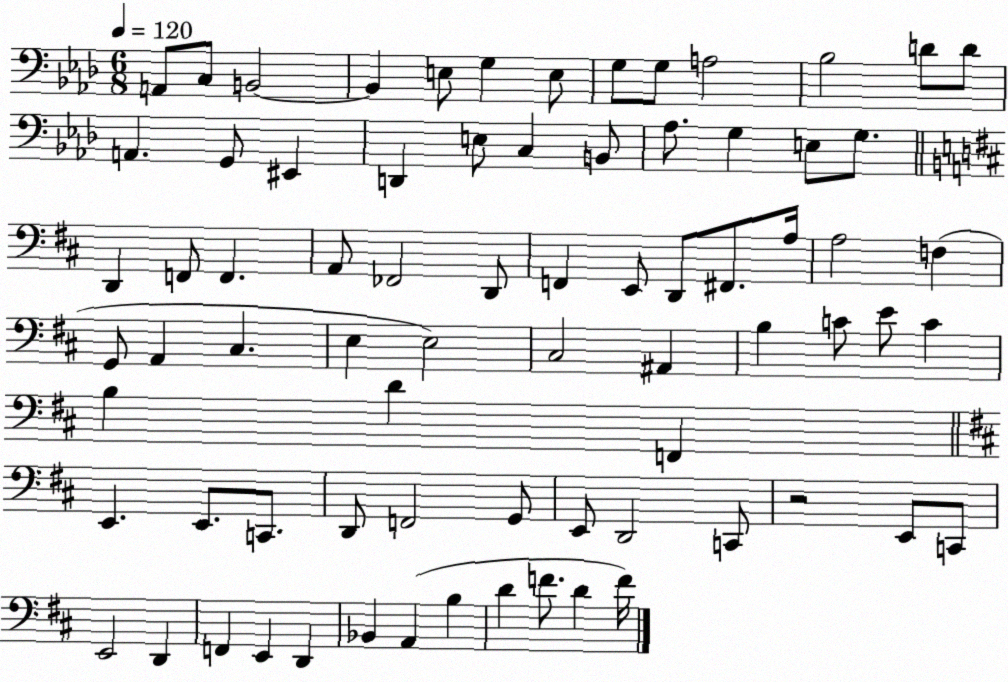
X:1
T:
M:6/8
L:1/8
Q:1/4=120
K:Ab clef=bass
=A,, C, =B,,4- | =B,,2 =E, G,2 =E, | G, G, =A,4 | B,4 =D =D |
=A,,3 G,, ^E,,2 | =D,,2 =E, C,2 =B,, | A,3/2 G,2 =E, G,3/2 ||
K:D clef=bass
D,,2 =F,, =F,,3 | A,, _F,,4 D,, | =F,,2 E,, D,, ^F,,3/2 A,/2 | A,4 (=F,2 |
G,, A,,2 C,3 | E,2 E,4) | C,4 ^A,,2 | B,2 =C E =C2 |
B,2 D2 =F,,2 ||
K:D clef=bass
E,,3 E,,3/2 =C,,3/2 | D,, =F,,4 G,, | E,, D,,4 =C,, | z4 E,, =C,, |
E,,4 D,,2 | =F,,2 E,,2 D,,2 | _B,,2 (A,,2 =B,2 | D2 =F3/2 D2 =F/2) |]